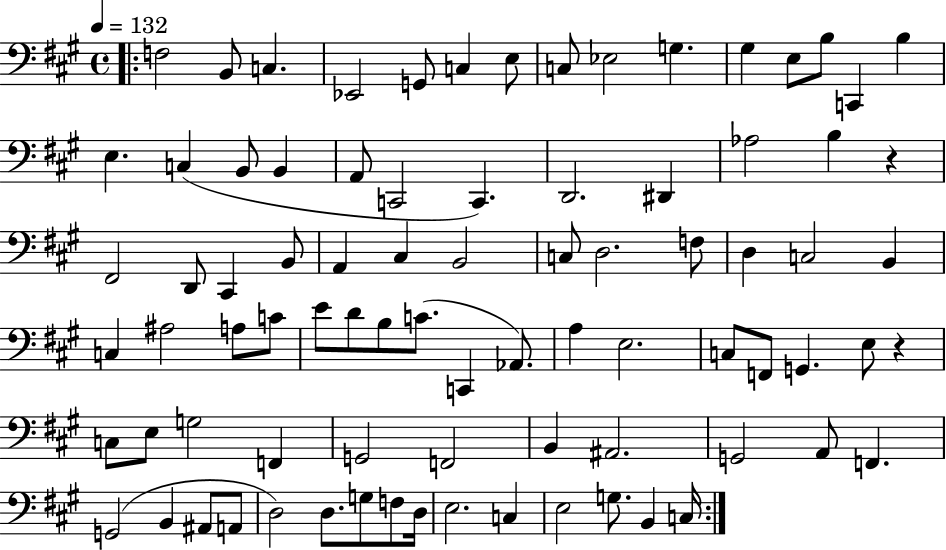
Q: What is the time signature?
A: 4/4